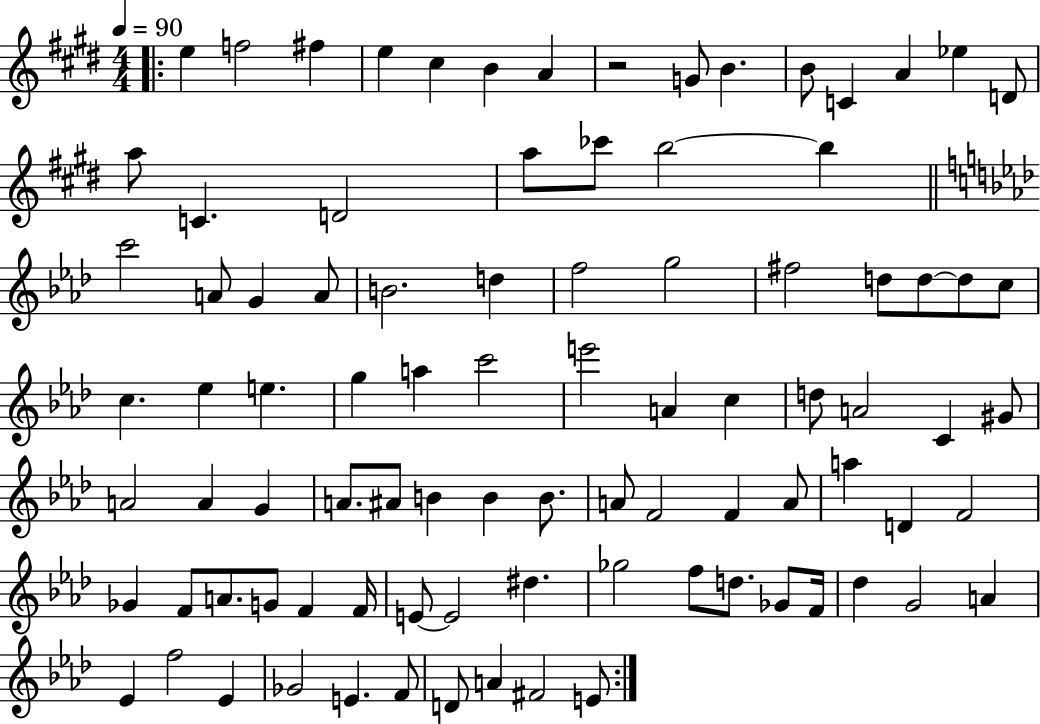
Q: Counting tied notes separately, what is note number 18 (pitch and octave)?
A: A5